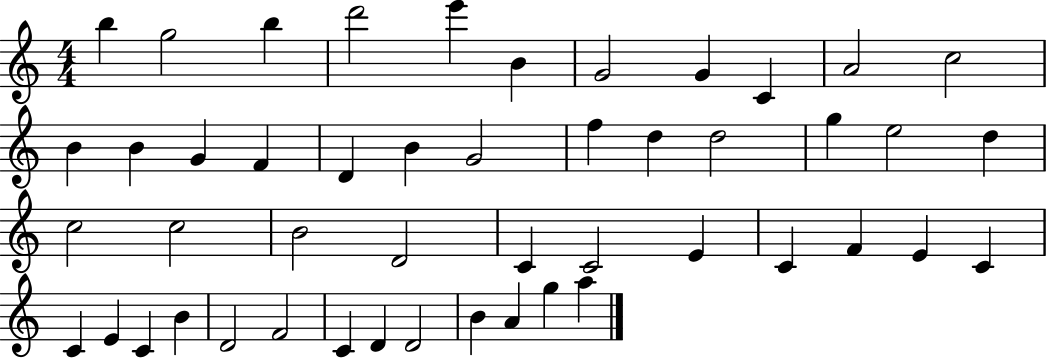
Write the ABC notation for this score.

X:1
T:
M:4/4
L:1/8
K:C
b2 g4 b2 | d'4 e'2 B2 | G4 G2 C2 | A4 c4 |
B2 B2 G2 F2 | D2 B2 G4 | f2 d2 d4 | g2 e4 d2 |
c4 c4 | B4 D4 | C2 C4 E2 | C2 F2 E2 C2 |
C2 E2 C2 B2 | D4 F4 | C2 D2 D4 | B2 A2 g2 a2 |]